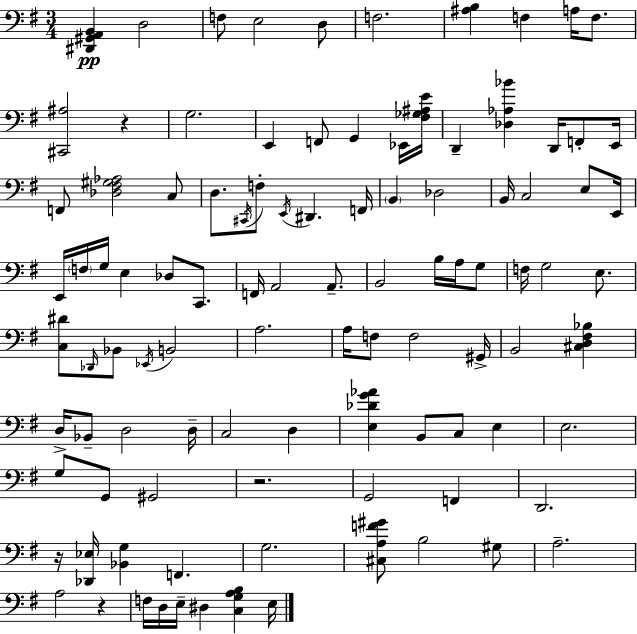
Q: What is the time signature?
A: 3/4